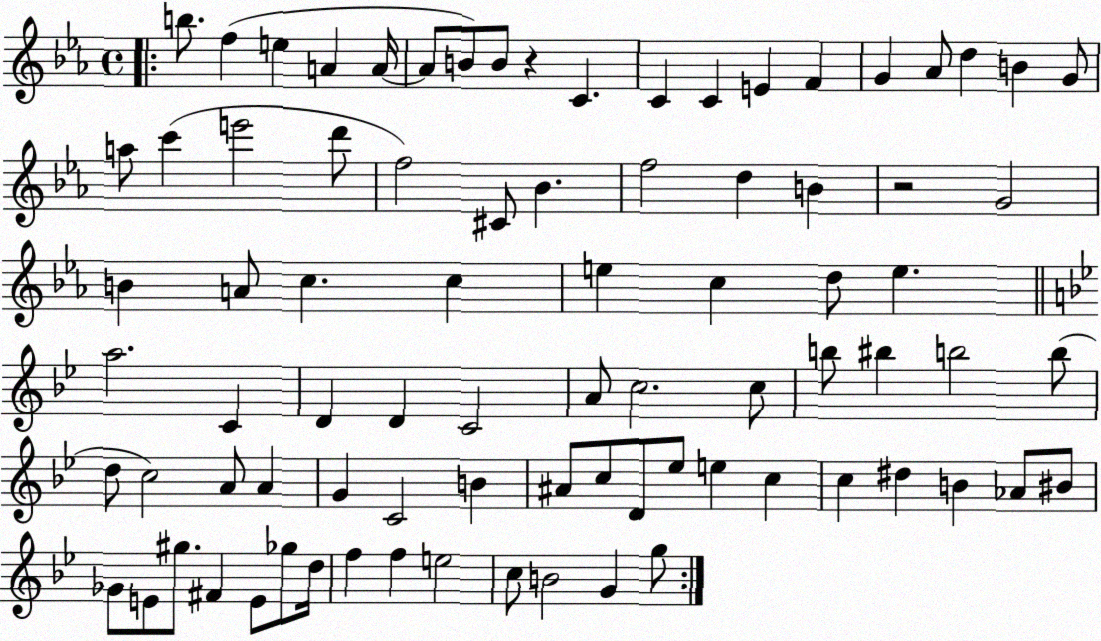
X:1
T:
M:C
L:1/8
K:Eb
|: =b3/2 (f2 =e2 =A2 =A/2- | =A =B) =B z2 C3 | C2 C2 =E2 F2 | G2 A d2 =B2 G |
=a (c'2 =e'4 d' | f4) ^C B3 | f4 d2 =B2 | z4 G4 |
=B2 =A c3 c2 | =e2 c2 d =e3 ||
K:Bb
a6 C2 | D2 D2 C4 | A c6 c | =b ^b2 =b4 (=b |
d c4) A A2 | G2 C4 =B2 | ^A c D e =e2 c2 | c2 ^d2 =B2 _A ^B |
_G =E ^g3/2 ^F2 =E _g d/2 | f2 f2 =e4 | c =B4 G2 g :|